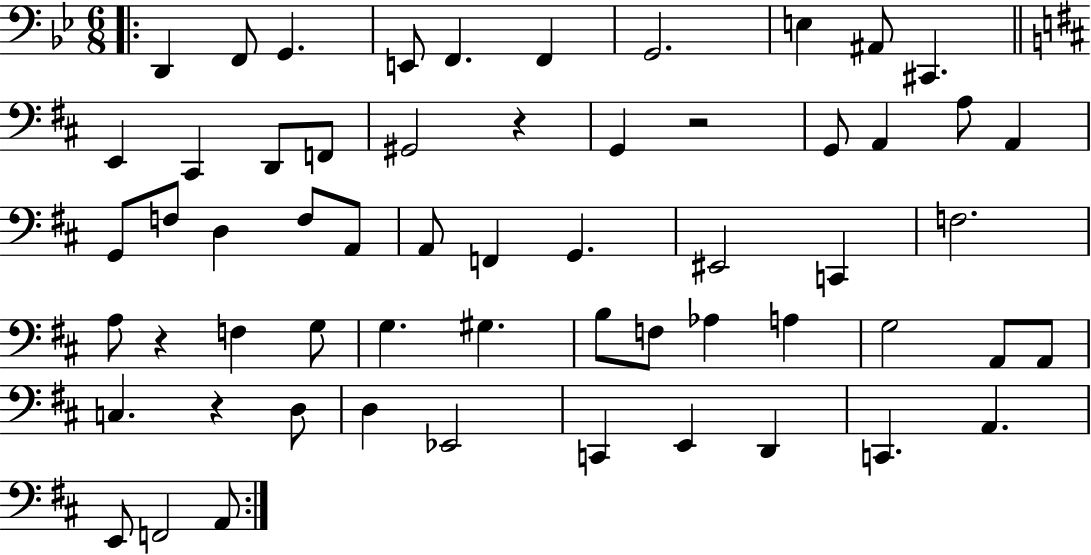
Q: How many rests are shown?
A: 4